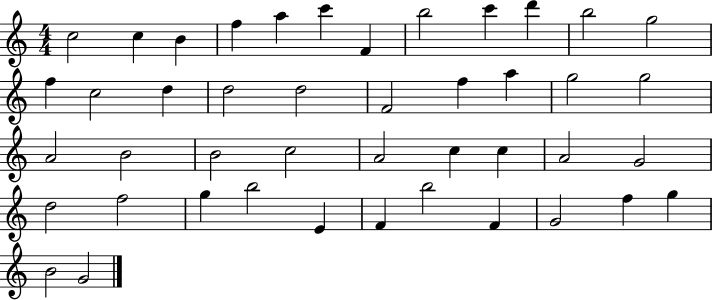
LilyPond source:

{
  \clef treble
  \numericTimeSignature
  \time 4/4
  \key c \major
  c''2 c''4 b'4 | f''4 a''4 c'''4 f'4 | b''2 c'''4 d'''4 | b''2 g''2 | \break f''4 c''2 d''4 | d''2 d''2 | f'2 f''4 a''4 | g''2 g''2 | \break a'2 b'2 | b'2 c''2 | a'2 c''4 c''4 | a'2 g'2 | \break d''2 f''2 | g''4 b''2 e'4 | f'4 b''2 f'4 | g'2 f''4 g''4 | \break b'2 g'2 | \bar "|."
}